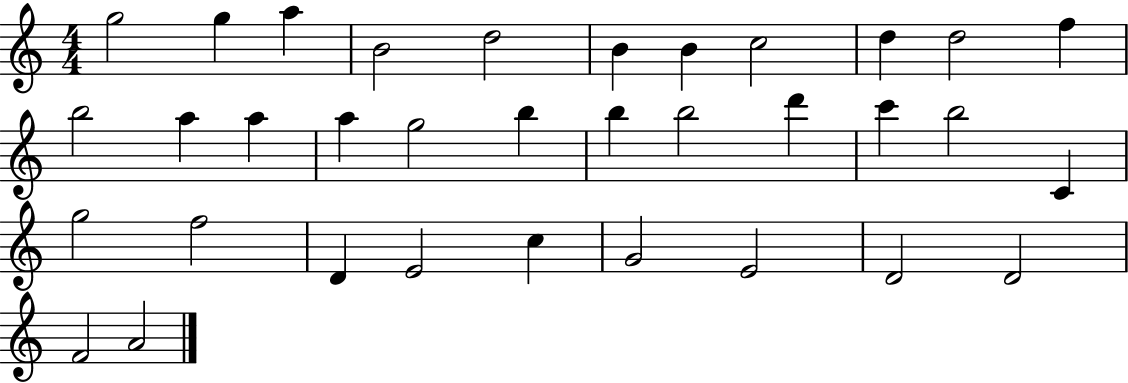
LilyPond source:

{
  \clef treble
  \numericTimeSignature
  \time 4/4
  \key c \major
  g''2 g''4 a''4 | b'2 d''2 | b'4 b'4 c''2 | d''4 d''2 f''4 | \break b''2 a''4 a''4 | a''4 g''2 b''4 | b''4 b''2 d'''4 | c'''4 b''2 c'4 | \break g''2 f''2 | d'4 e'2 c''4 | g'2 e'2 | d'2 d'2 | \break f'2 a'2 | \bar "|."
}